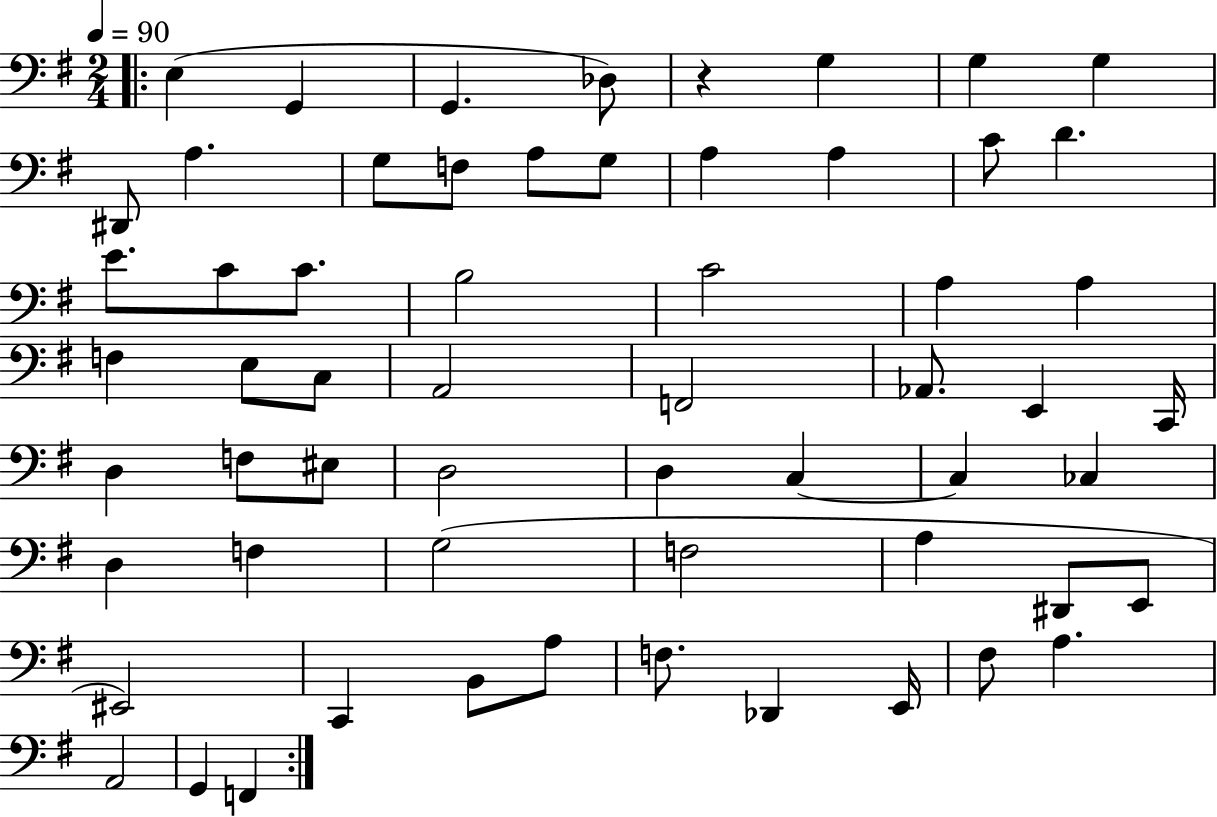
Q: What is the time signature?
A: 2/4